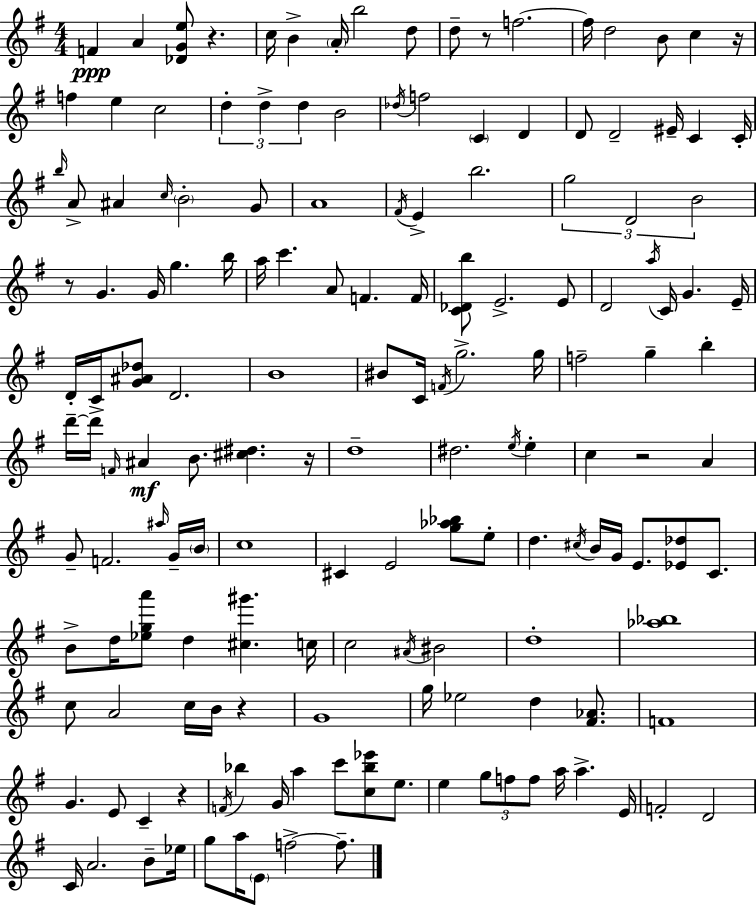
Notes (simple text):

F4/q A4/q [Db4,G4,E5]/e R/q. C5/s B4/q A4/s B5/h D5/e D5/e R/e F5/h. F5/s D5/h B4/e C5/q R/s F5/q E5/q C5/h 3(D5/q D5/q D5/q) B4/h {Db5/s} F5/h C4/q D4/q D4/e D4/h E#4/s C4/q C4/s {B5/s} A4/e A#4/q {C5/s} B4/h G4/e A4/w {F#4/s} E4/q B5/h. 3(G5/h D4/h B4/h) R/e G4/q. G4/s G5/q. B5/s A5/s C6/q. A4/e F4/q. F4/s [C4,Db4,B5]/e E4/h. E4/e D4/h {A5/s} C4/s G4/q. E4/s D4/s C4/s [G4,A#4,Db5]/e D4/h. B4/w B#4/e C4/s {F4/s} G5/h. G5/s F5/h G5/q B5/q D6/s D6/s {F4/s} A#4/q B4/e. [C#5,D#5]/q. R/s D5/w D#5/h. {E5/s} E5/q C5/q R/h A4/q G4/e F4/h. {A#5/s} G4/s B4/s C5/w C#4/q E4/h [G5,Ab5,Bb5]/e E5/e D5/q. {C#5/s} B4/s G4/s E4/e. [Eb4,Db5]/e C4/e. B4/e D5/s [Eb5,G5,A6]/e D5/q [C#5,G#6]/q. C5/s C5/h {A#4/s} B#4/h D5/w [Ab5,Bb5]/w C5/e A4/h C5/s B4/s R/q G4/w G5/s Eb5/h D5/q [F#4,Ab4]/e. F4/w G4/q. E4/e C4/q R/q {F4/s} Bb5/q G4/s A5/q C6/e [C5,Bb5,Eb6]/e E5/e. E5/q 3(G5/e F5/e F5/e) A5/s A5/q. E4/s F4/h D4/h C4/s A4/h. B4/e Eb5/s G5/e A5/s E4/e F5/h F5/e.